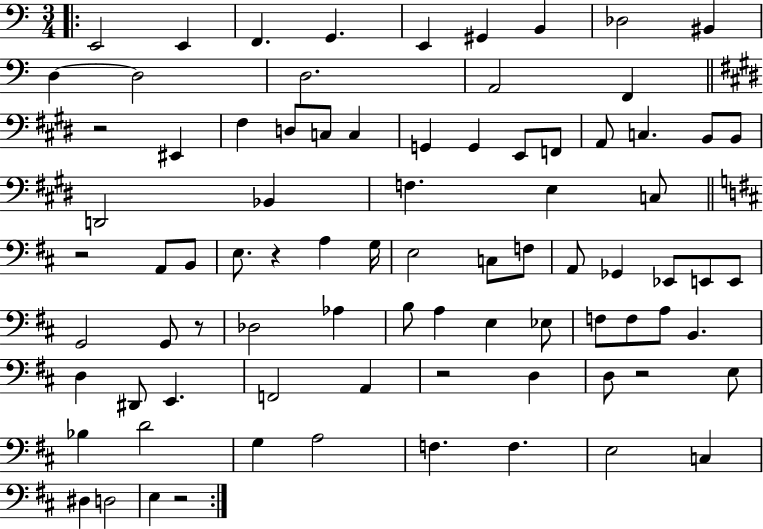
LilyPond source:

{
  \clef bass
  \numericTimeSignature
  \time 3/4
  \key c \major
  \repeat volta 2 { \bar ".|:" e,2 e,4 | f,4. g,4. | e,4 gis,4 b,4 | des2 bis,4 | \break d4~ d2 | d2. | a,2 f,4 | \bar "||" \break \key e \major r2 eis,4 | fis4 d8 c8 c4 | g,4 g,4 e,8 f,8 | a,8 c4. b,8 b,8 | \break d,2 bes,4 | f4. e4 c8 | \bar "||" \break \key b \minor r2 a,8 b,8 | e8. r4 a4 g16 | e2 c8 f8 | a,8 ges,4 ees,8 e,8 e,8 | \break g,2 g,8 r8 | des2 aes4 | b8 a4 e4 ees8 | f8 f8 a8 b,4. | \break d4 dis,8 e,4. | f,2 a,4 | r2 d4 | d8 r2 e8 | \break bes4 d'2 | g4 a2 | f4. f4. | e2 c4 | \break dis4 d2 | e4 r2 | }
}